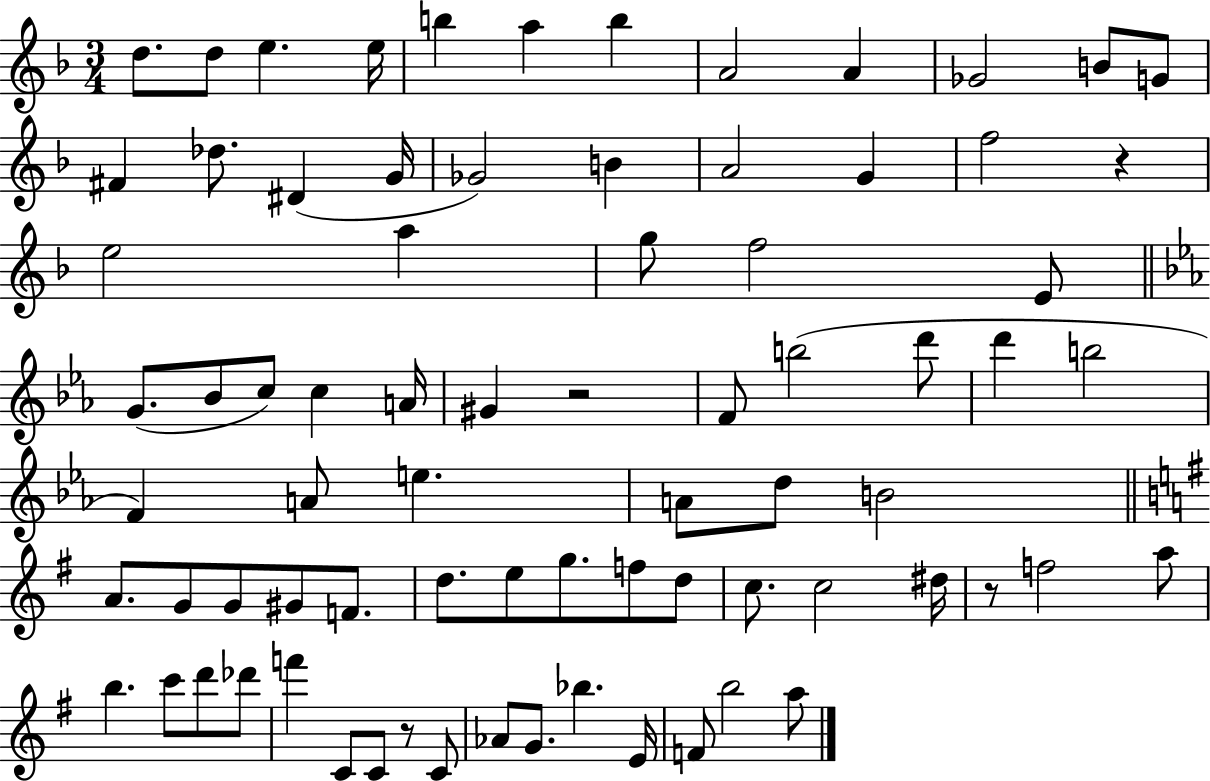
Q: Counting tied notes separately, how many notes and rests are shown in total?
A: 77